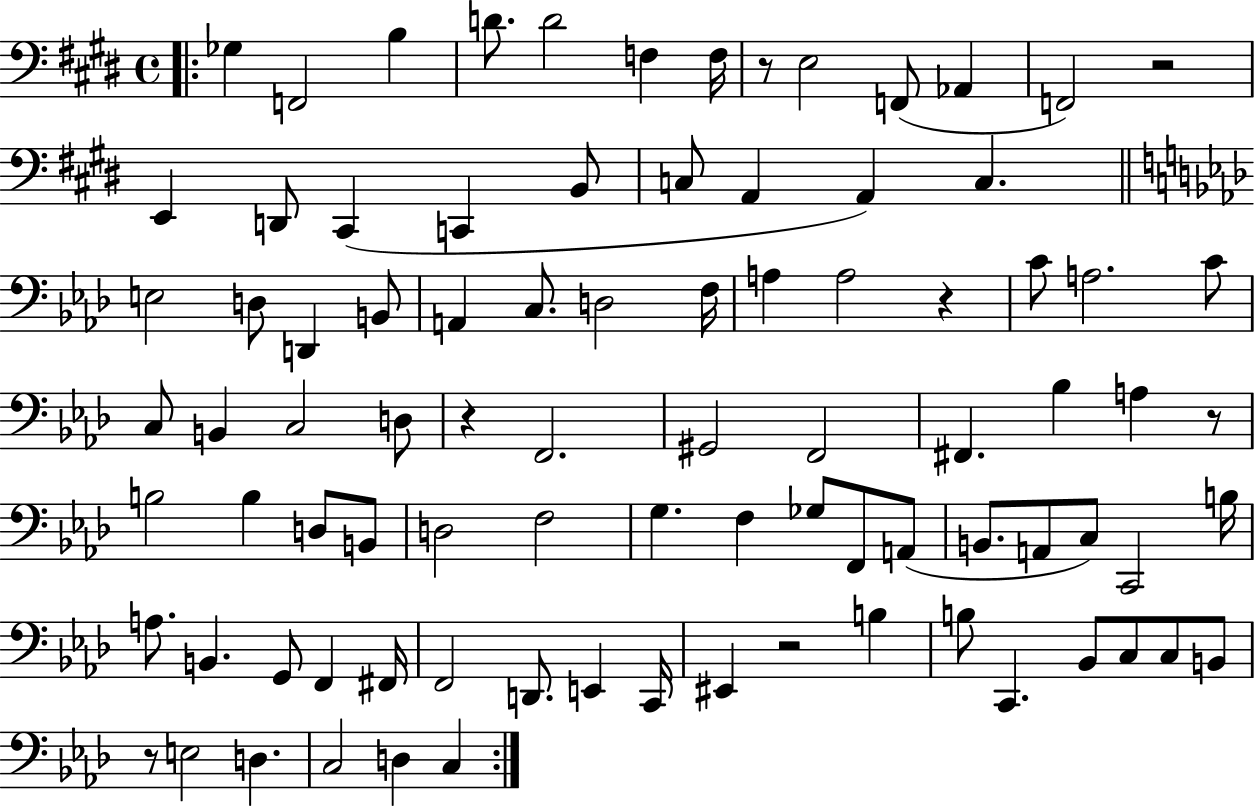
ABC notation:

X:1
T:
M:C
L:1/8
K:E clef=bass
|: _G,2 =F,,4 B,2 | =D3/2 =D4 =F,2 =F,/2 | z E,4 (=F,, _A,,2 | =F,,4) z4 |
E,,2 =D,, (C,,2 =C,,2 B,, | =C, A,,2 A,,2) =C,3 ||
K:Ab clef=bass
=E,4 =D, =D,,2 =B,, | =A,,2 C,3/2 =D,4 F,/2 | =A,2 =A,4 z2 | C =A,6 C |
C, =B,,2 C,4 =D, | z2 F,,6 | ^G,,4 F,,4 | ^F,,3 B,2 =A,2 z |
=B,4 =B,2 =D, =B,, | =D,4 F,4 | G,3 F,2 _G, F,, (=A,, | =B,,3/2 =A,, C,) C,,4 =B,/2 |
=A,3/2 =B,,3 G,, F,,2 ^F,,/2 | F,,4 =D,,3/2 =E,,2 C,,/2 | ^E,,2 z4 =B,2 | =B, C,,3 _B,, C, C, =B,, |
z =E,4 =D,3 | C,4 =D,2 C,2 :|